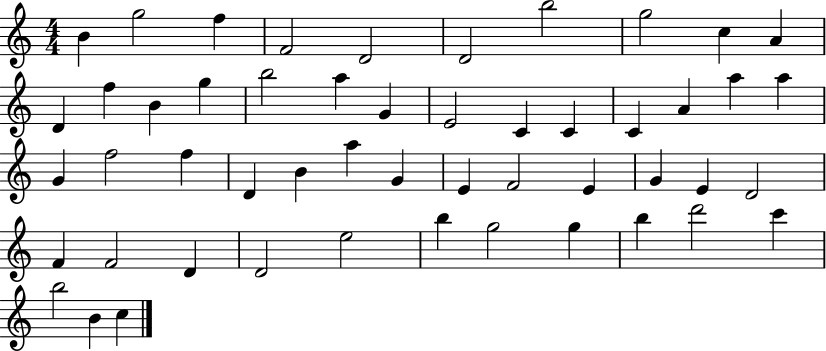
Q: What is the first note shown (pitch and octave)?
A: B4